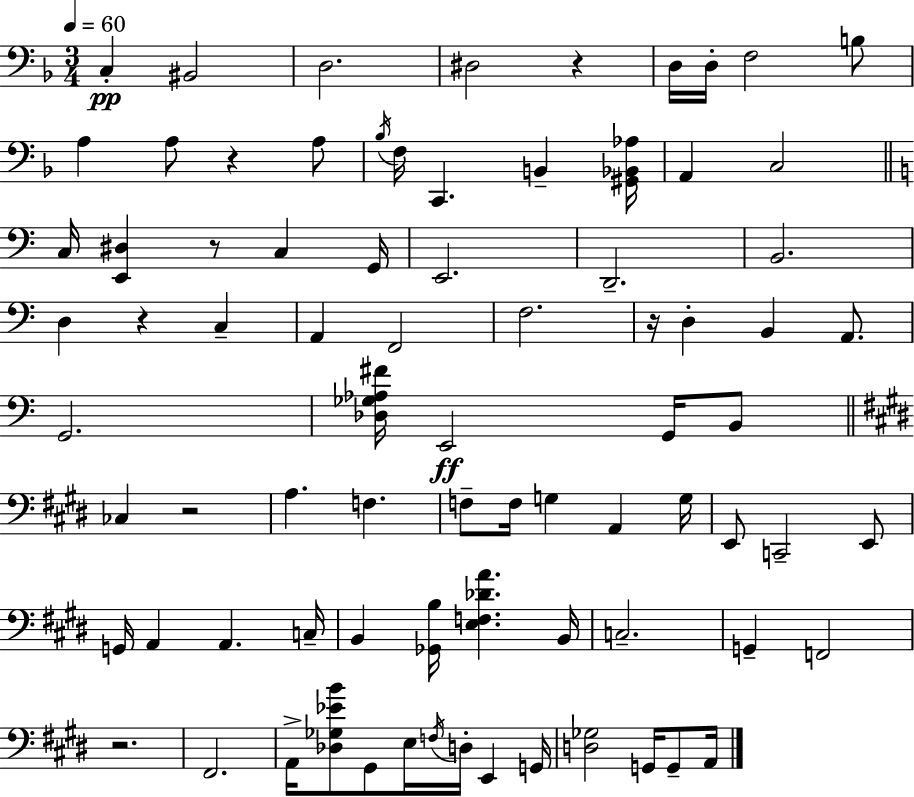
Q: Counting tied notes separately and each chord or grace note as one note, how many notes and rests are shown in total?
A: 80